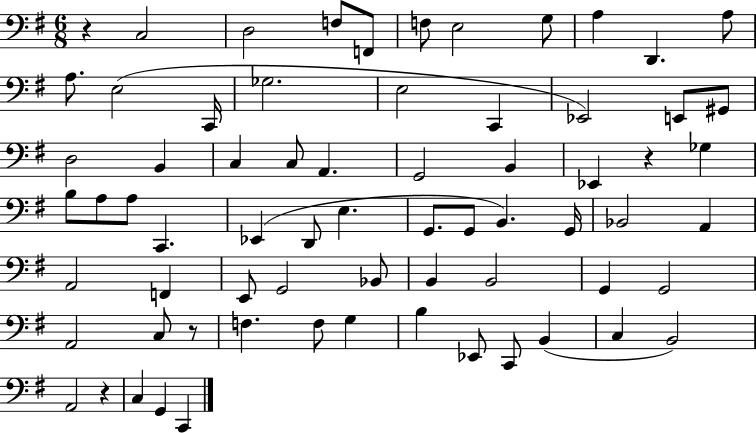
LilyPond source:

{
  \clef bass
  \numericTimeSignature
  \time 6/8
  \key g \major
  r4 c2 | d2 f8 f,8 | f8 e2 g8 | a4 d,4. a8 | \break a8. e2( c,16 | ges2. | e2 c,4 | ees,2) e,8 gis,8 | \break d2 b,4 | c4 c8 a,4. | g,2 b,4 | ees,4 r4 ges4 | \break b8 a8 a8 c,4. | ees,4( d,8 e4. | g,8. g,8 b,4.) g,16 | bes,2 a,4 | \break a,2 f,4 | e,8 g,2 bes,8 | b,4 b,2 | g,4 g,2 | \break a,2 c8 r8 | f4. f8 g4 | b4 ees,8 c,8 b,4( | c4 b,2) | \break a,2 r4 | c4 g,4 c,4 | \bar "|."
}